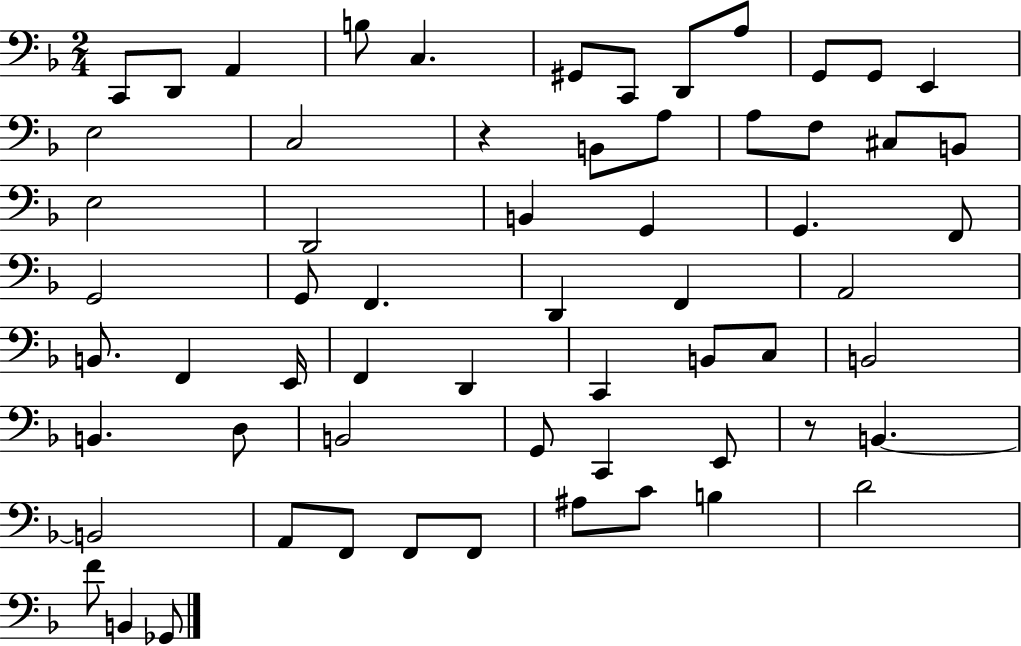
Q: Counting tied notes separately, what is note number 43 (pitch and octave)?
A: D3